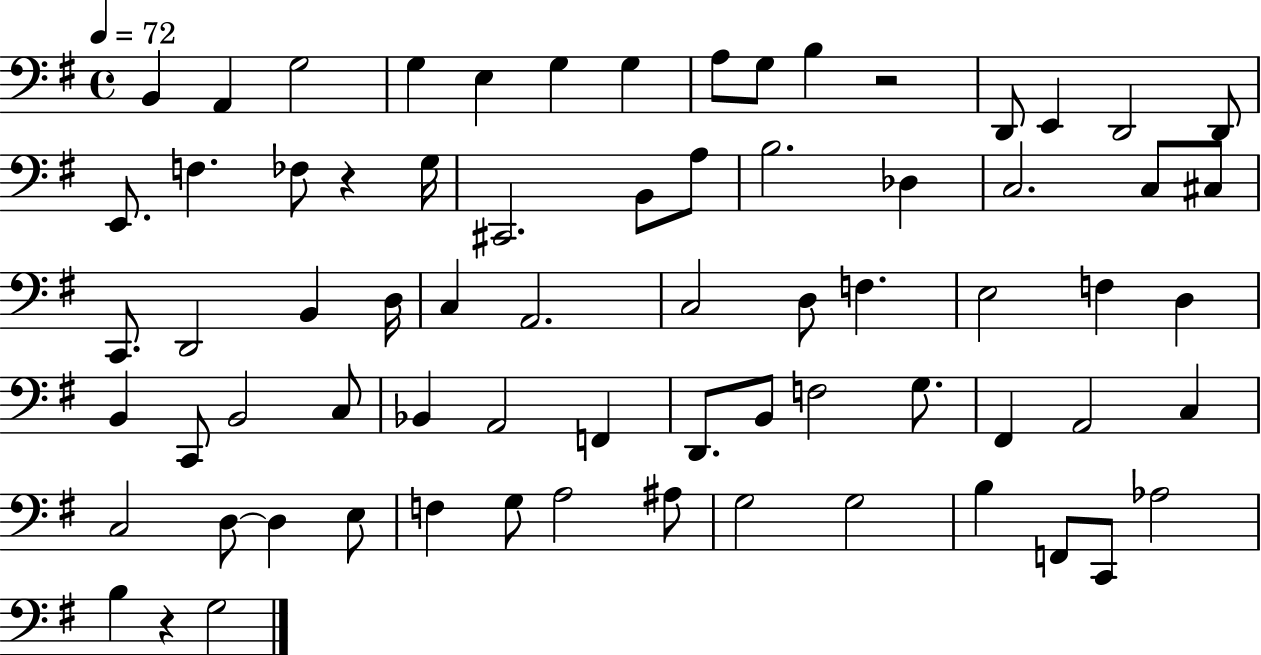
B2/q A2/q G3/h G3/q E3/q G3/q G3/q A3/e G3/e B3/q R/h D2/e E2/q D2/h D2/e E2/e. F3/q. Fb3/e R/q G3/s C#2/h. B2/e A3/e B3/h. Db3/q C3/h. C3/e C#3/e C2/e. D2/h B2/q D3/s C3/q A2/h. C3/h D3/e F3/q. E3/h F3/q D3/q B2/q C2/e B2/h C3/e Bb2/q A2/h F2/q D2/e. B2/e F3/h G3/e. F#2/q A2/h C3/q C3/h D3/e D3/q E3/e F3/q G3/e A3/h A#3/e G3/h G3/h B3/q F2/e C2/e Ab3/h B3/q R/q G3/h